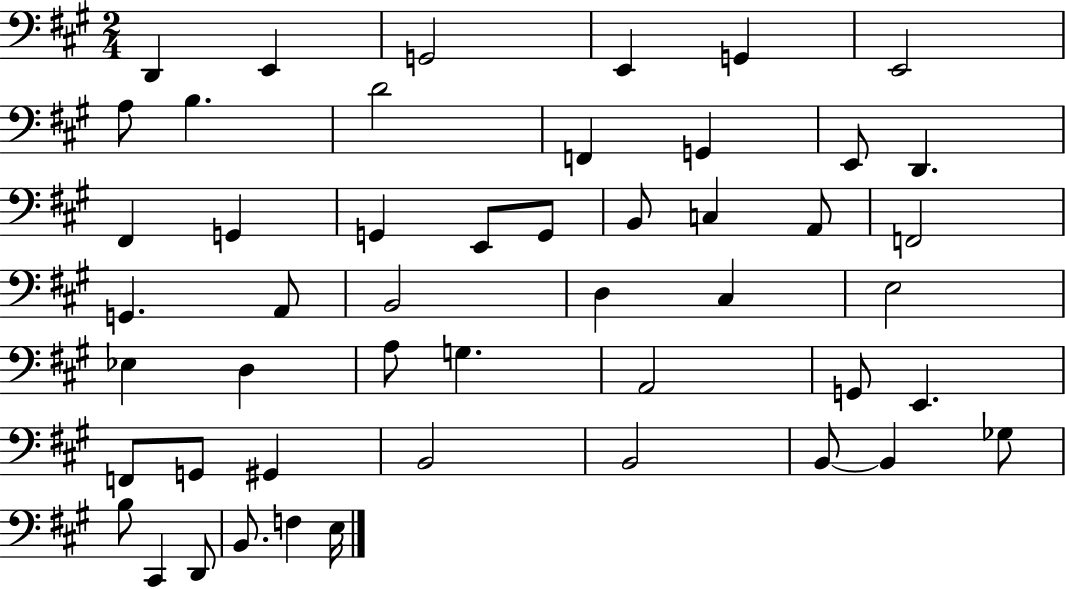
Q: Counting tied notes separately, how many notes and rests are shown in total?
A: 49